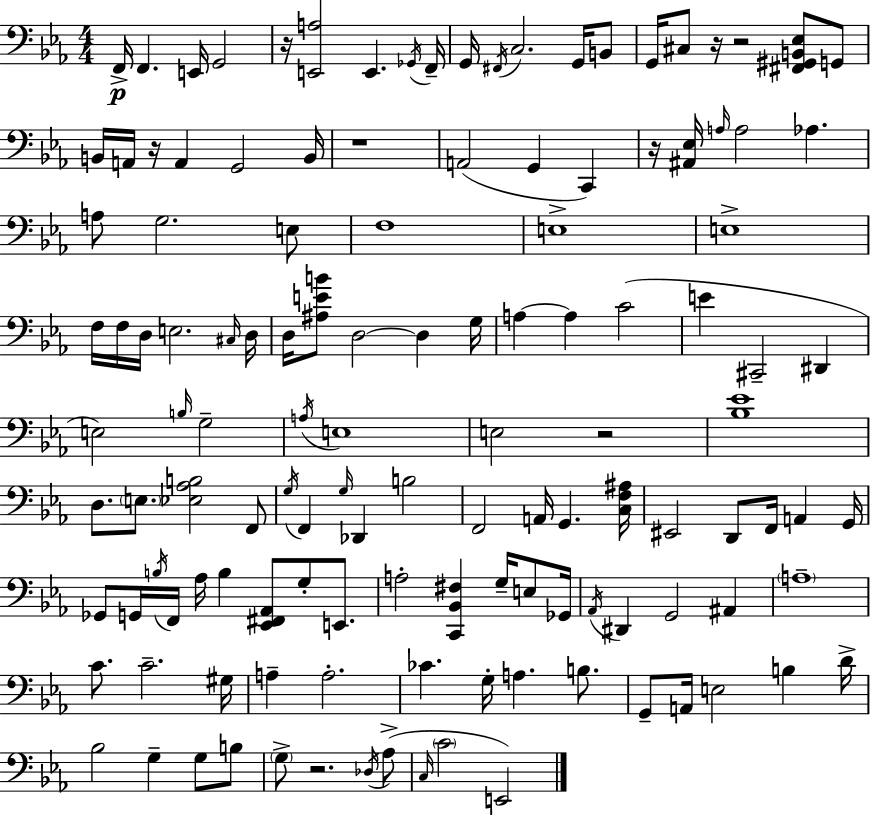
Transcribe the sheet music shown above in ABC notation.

X:1
T:
M:4/4
L:1/8
K:Eb clef=bass
!p!!accent!F,,/2 F,,3 =E,,/2 G,,4 | z/2 [=E,,=A,]4 =E,,3 {/_G,,/2} !tenuto!F,,/2 | G,,/2 {/^F,,/2} C,6 G,,/2 =B,, | G,,/2 ^C, z/2 z4 [^F,,^G,,=B,,E,] =G,, |
=B,,/2 =A,,/2 z/2 =A,,2 G,,4 =B,,/2 | z8 | (=A,,4 G,,2 C,,2) | z/2 [^A,,E,]/2 {=A,/2} =A,4 _A,3 |
=A, G,6 =E, | F,8 | !accent!=E,8 | !accent!=E,8 |
F,/2 F,/2 D,/2 =E,6 {^C,/2} D,/2 | D,/2 [^A,=E=B] D,4- D,2 G,/2 | =A,2- =A,2 (C4 | =E2 !tenuto!^C,,4 ^D,,2 |
=E,4) {=B,/2} !tenuto!G,4 | {/=A,/2} =E,8 | =E,4 z4 | [B,E]8 |
D,3/2 =E,3/2 [_E,A,=B,]4 F,, | {/G,/2} F,,2 {G,/2} _D,,2 =B,4 | F,,4 =A,,/2 G,,3 [C,F,^A,]/2 | ^E,,4 D,, F,,/2 =A,,2 G,,/2 |
_G,, =G,,/2 {/=B,/2} F,,/2 A,/2 =B,2 [E,,^F,,A,,] .=G, =E,,3/2 | .=A,4 [C,,B,,^F,]2 !tenuto!G,/2 =E, _G,,/2 | {/A,,/2} ^D,,2 G,,4 ^A,,2 | !tenuto!=A,8 |
C3/2 !tenuto!C6 ^G,/2 | !tenuto!=A,2 .=A,6 | _C3 .G,/2 =A,3 =B,3/2 | !tenuto!G,, =A,,/2 =E,4 =B,2 !accent!D/2 |
B,4 !tenuto!G,2 G, =B, | !accent!G, z6 {/_D,/2} (!accent!A, | {C,/2} C4 =E,,4) |]